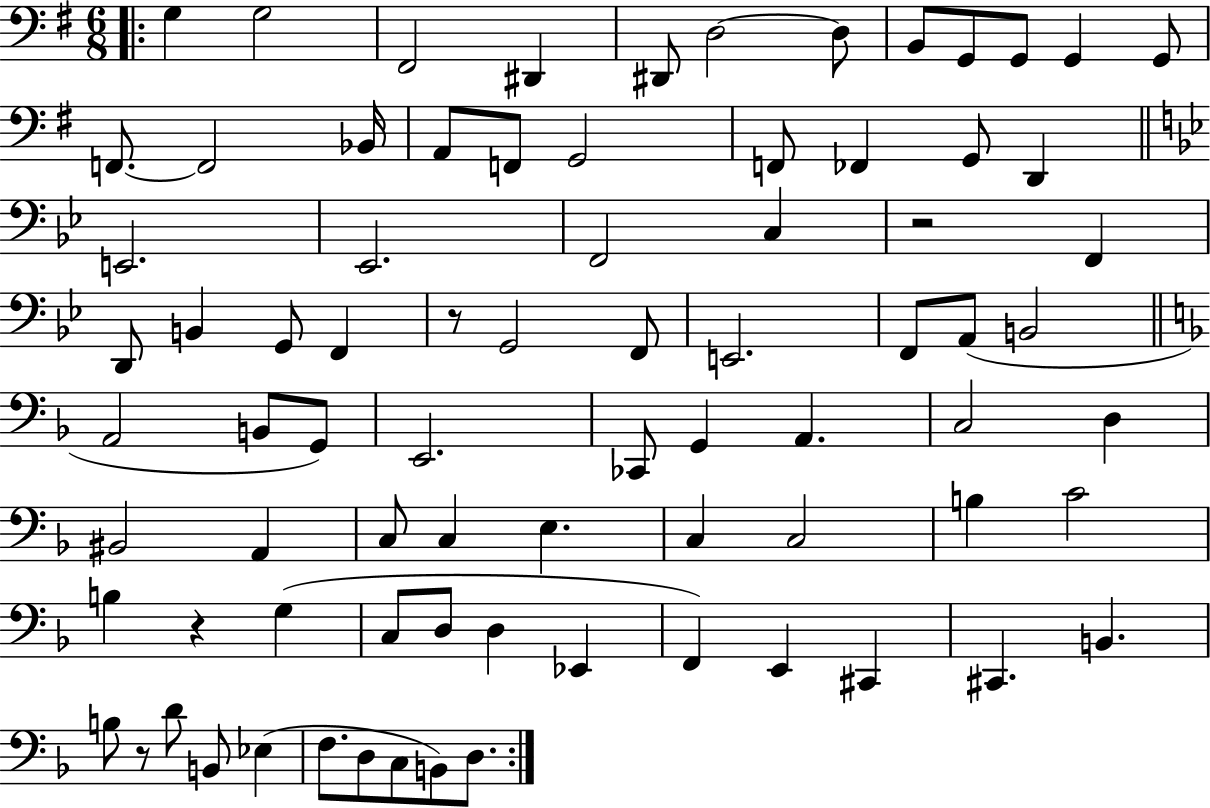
X:1
T:
M:6/8
L:1/8
K:G clef=bass
|: G,2 G,4 | F,,4 ^D,,2 | ^D,, =D,4- =D, | B,, G,, G,, G,,2 G,, |
=F,,3/2- =F,,4 _B,,/2 | A,, =F,, G,,4 | =F,, _F,,2 G,, D,,2 ||
K:Bb clef=bass
=E,,6 | E,,6 | F,,4 C,2 | z4 F,,2 |
D,, =B,,2 G,, F,,2 | z G,,4 F,, | =E,,6 | F,, (A,, =B,,4 ||
K:F clef=bass
A,,4 =B,, G,,) | E,,6 | _C,, G,,2 A,,3 | C,4 D,2 |
^B,,4 A,,2 | C, C,2 E,3 | C,2 C,4 | =B,2 C4 |
=B,2 z2 (G,2 | C, D, D,2 _E,,2 | F,,2) E,,2 ^C,,2 | ^C,,3 =B,,3 |
=B, z D =B,, (_E,2 | F,3/2 D, C, =B,,) D,3/2 :|